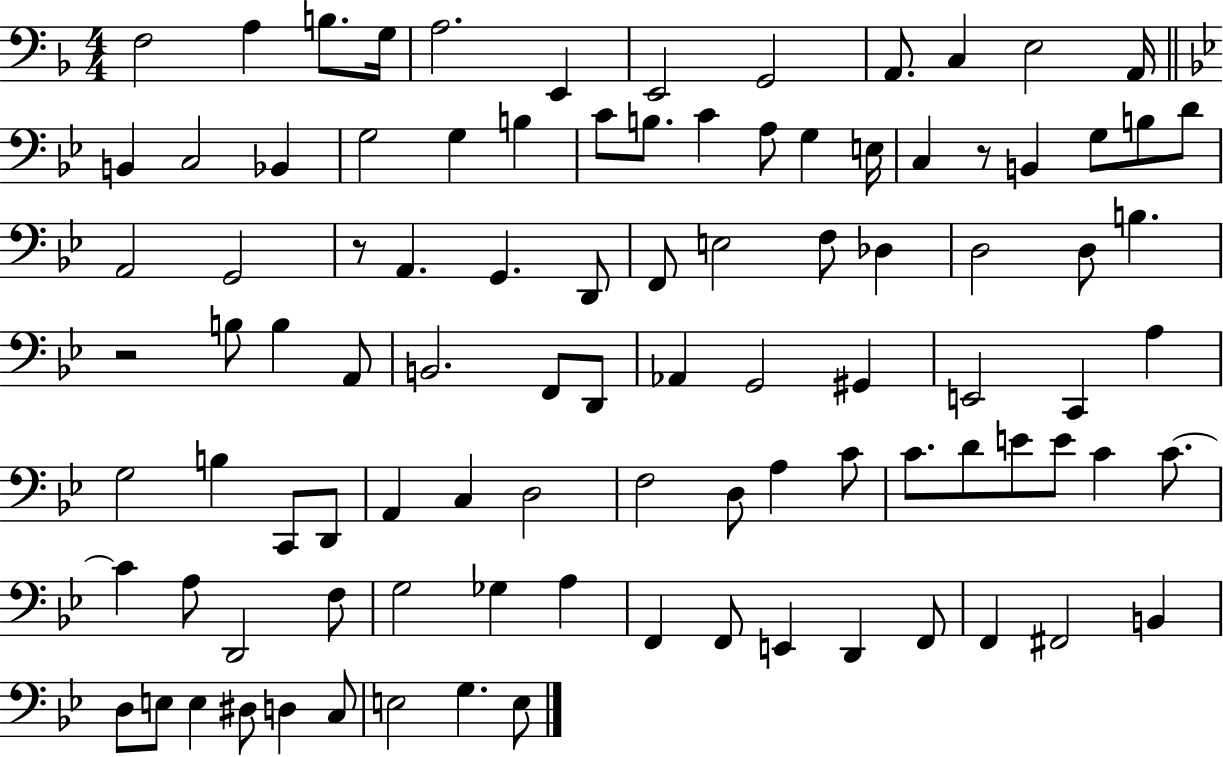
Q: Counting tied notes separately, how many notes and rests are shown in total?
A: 97